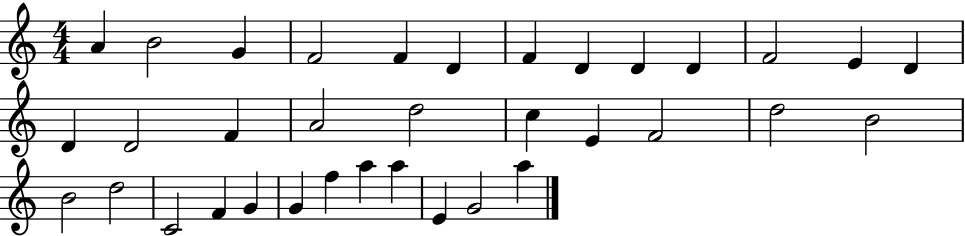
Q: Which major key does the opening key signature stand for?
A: C major